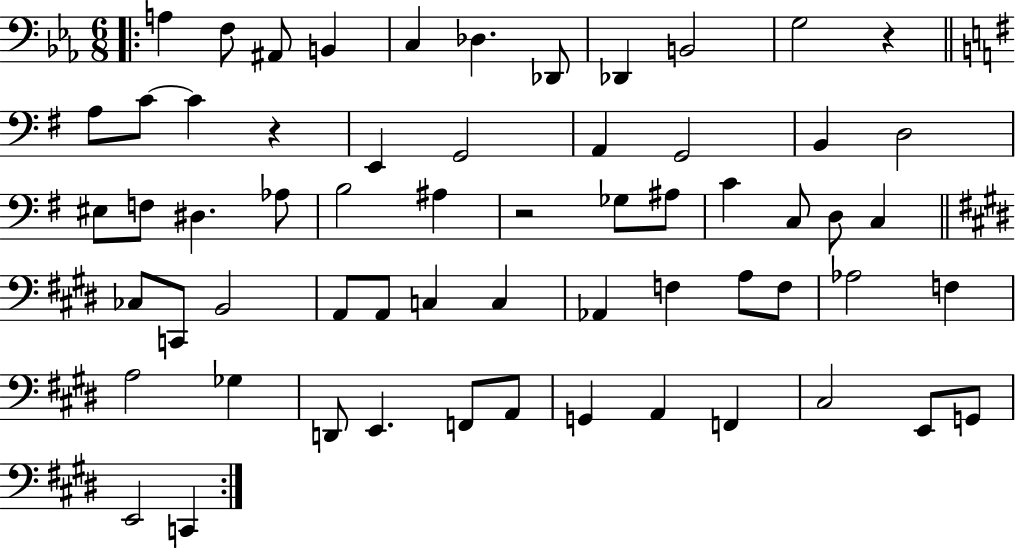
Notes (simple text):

A3/q F3/e A#2/e B2/q C3/q Db3/q. Db2/e Db2/q B2/h G3/h R/q A3/e C4/e C4/q R/q E2/q G2/h A2/q G2/h B2/q D3/h E#3/e F3/e D#3/q. Ab3/e B3/h A#3/q R/h Gb3/e A#3/e C4/q C3/e D3/e C3/q Cb3/e C2/e B2/h A2/e A2/e C3/q C3/q Ab2/q F3/q A3/e F3/e Ab3/h F3/q A3/h Gb3/q D2/e E2/q. F2/e A2/e G2/q A2/q F2/q C#3/h E2/e G2/e E2/h C2/q